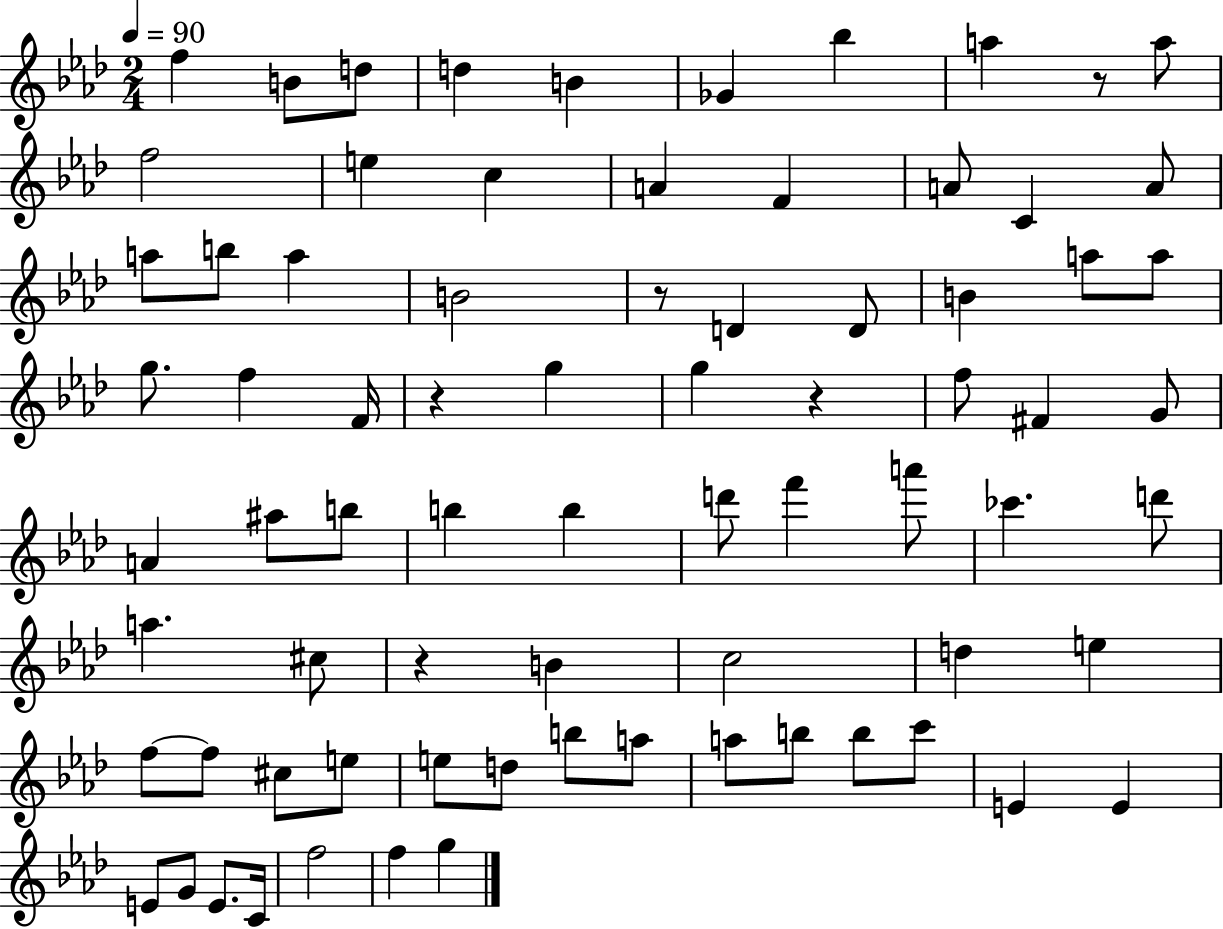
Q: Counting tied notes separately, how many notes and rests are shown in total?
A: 76